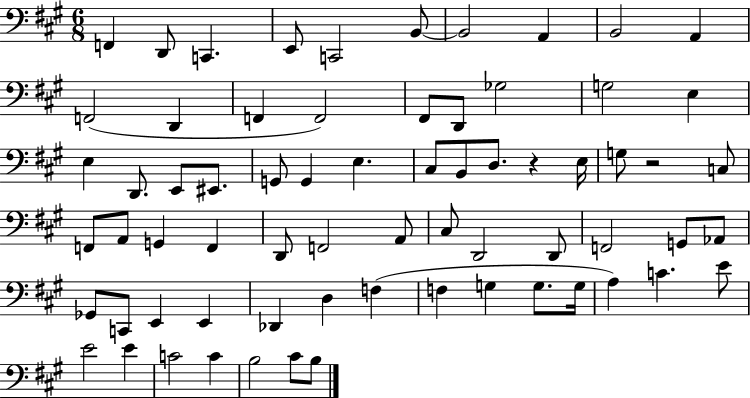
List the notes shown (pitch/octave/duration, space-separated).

F2/q D2/e C2/q. E2/e C2/h B2/e B2/h A2/q B2/h A2/q F2/h D2/q F2/q F2/h F#2/e D2/e Gb3/h G3/h E3/q E3/q D2/e. E2/e E#2/e. G2/e G2/q E3/q. C#3/e B2/e D3/e. R/q E3/s G3/e R/h C3/e F2/e A2/e G2/q F2/q D2/e F2/h A2/e C#3/e D2/h D2/e F2/h G2/e Ab2/e Gb2/e C2/e E2/q E2/q Db2/q D3/q F3/q F3/q G3/q G3/e. G3/s A3/q C4/q. E4/e E4/h E4/q C4/h C4/q B3/h C#4/e B3/e